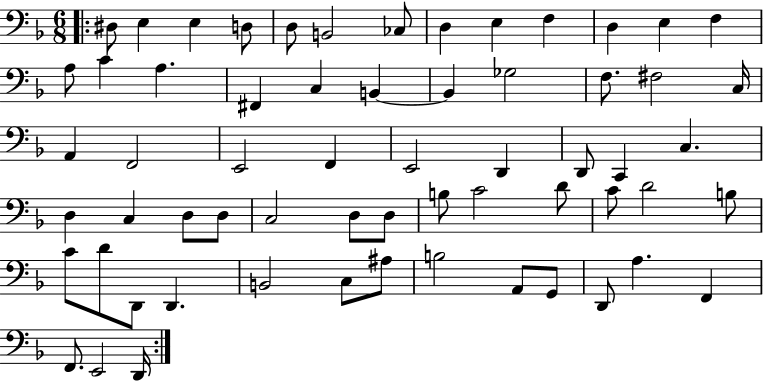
D#3/e E3/q E3/q D3/e D3/e B2/h Cb3/e D3/q E3/q F3/q D3/q E3/q F3/q A3/e C4/q A3/q. F#2/q C3/q B2/q B2/q Gb3/h F3/e. F#3/h C3/s A2/q F2/h E2/h F2/q E2/h D2/q D2/e C2/q C3/q. D3/q C3/q D3/e D3/e C3/h D3/e D3/e B3/e C4/h D4/e C4/e D4/h B3/e C4/e D4/e D2/e D2/q. B2/h C3/e A#3/e B3/h A2/e G2/e D2/e A3/q. F2/q F2/e. E2/h D2/s